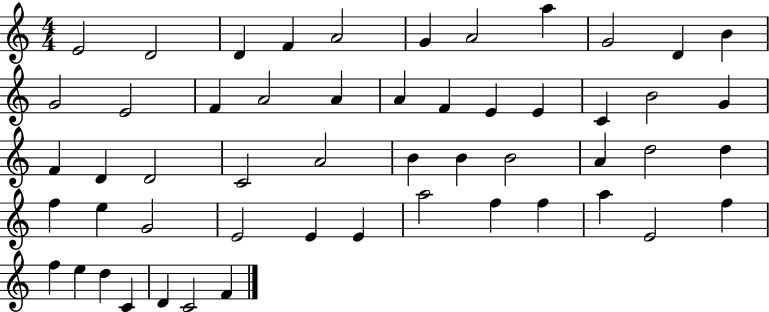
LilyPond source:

{
  \clef treble
  \numericTimeSignature
  \time 4/4
  \key c \major
  e'2 d'2 | d'4 f'4 a'2 | g'4 a'2 a''4 | g'2 d'4 b'4 | \break g'2 e'2 | f'4 a'2 a'4 | a'4 f'4 e'4 e'4 | c'4 b'2 g'4 | \break f'4 d'4 d'2 | c'2 a'2 | b'4 b'4 b'2 | a'4 d''2 d''4 | \break f''4 e''4 g'2 | e'2 e'4 e'4 | a''2 f''4 f''4 | a''4 e'2 f''4 | \break f''4 e''4 d''4 c'4 | d'4 c'2 f'4 | \bar "|."
}